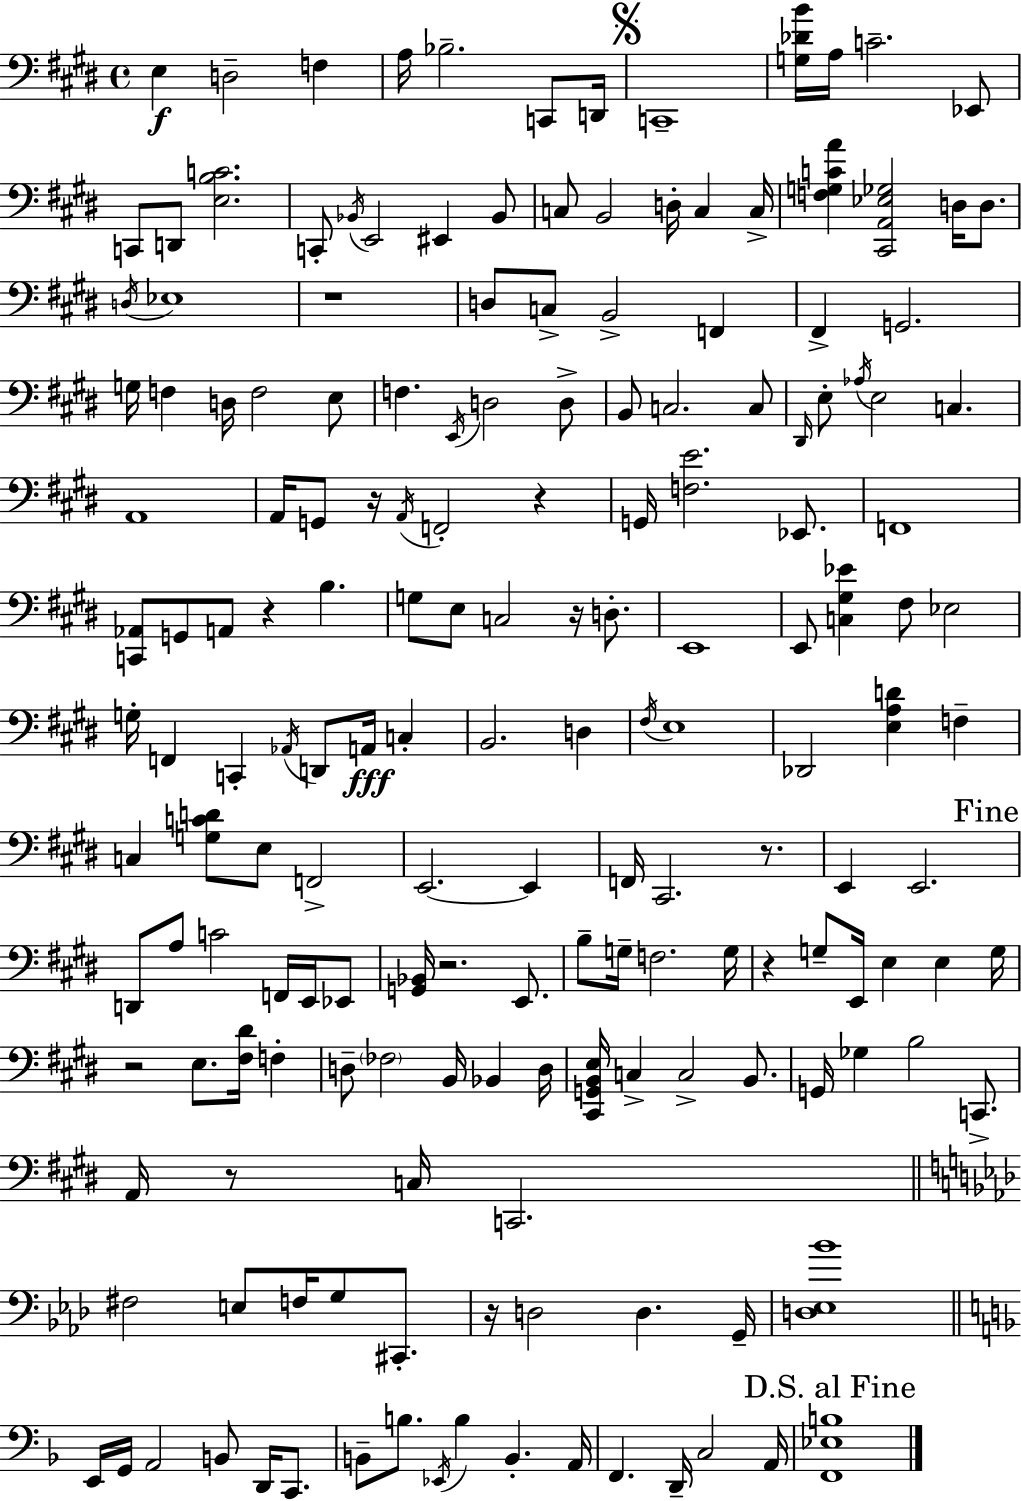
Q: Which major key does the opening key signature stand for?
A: E major